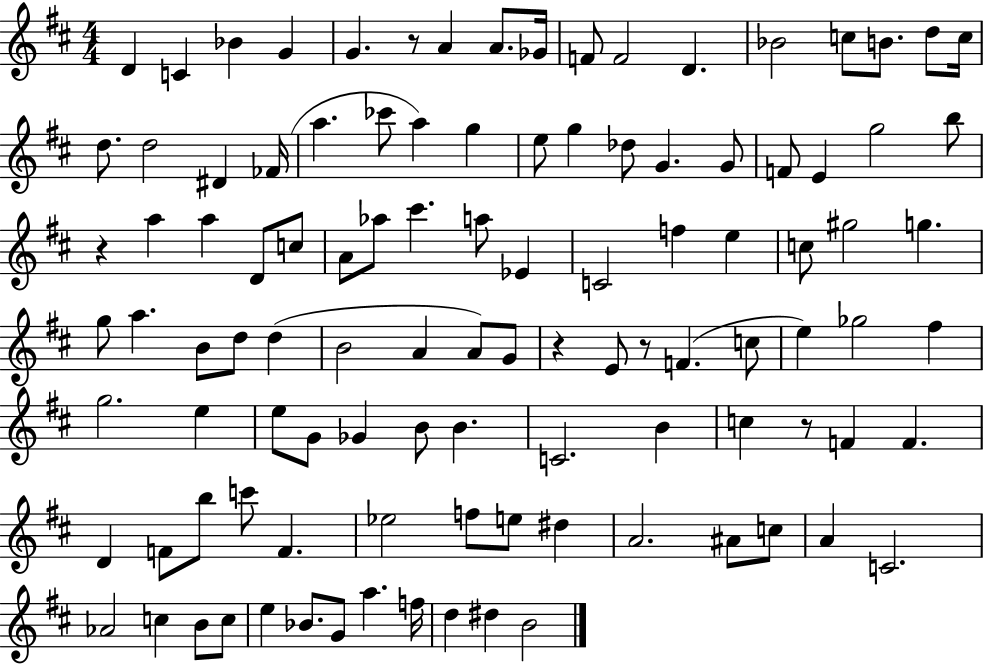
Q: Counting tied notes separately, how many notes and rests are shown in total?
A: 106